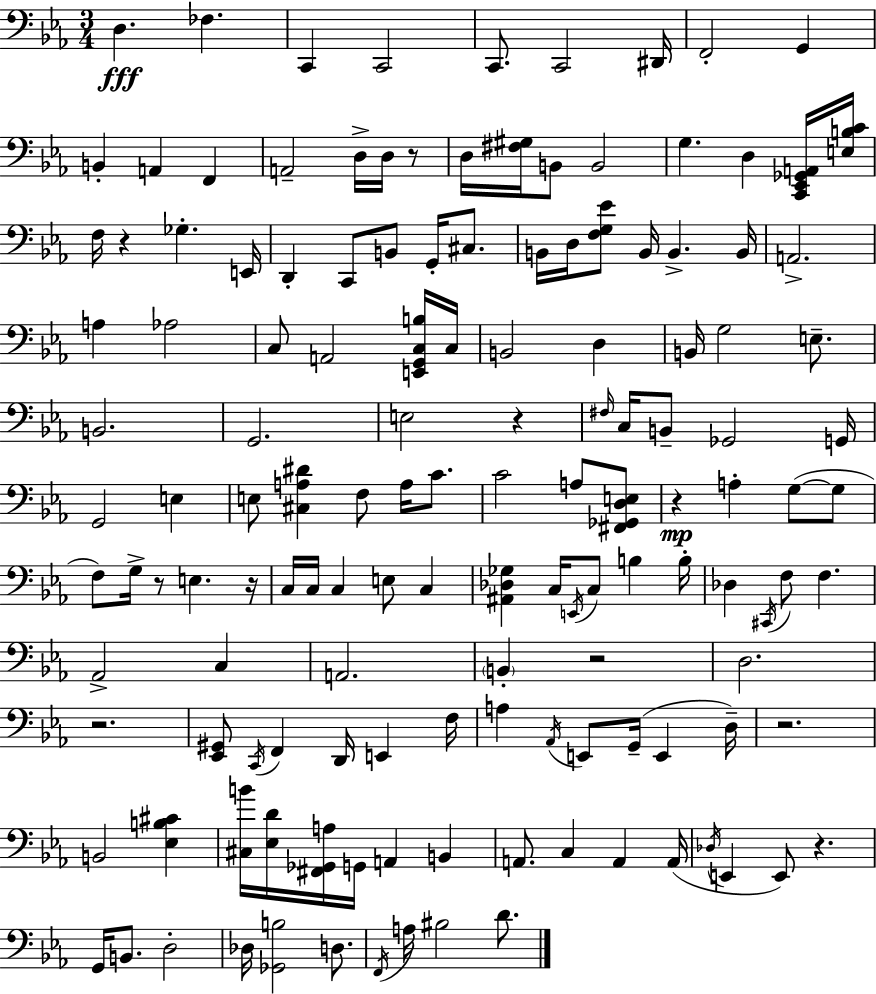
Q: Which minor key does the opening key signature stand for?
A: C minor